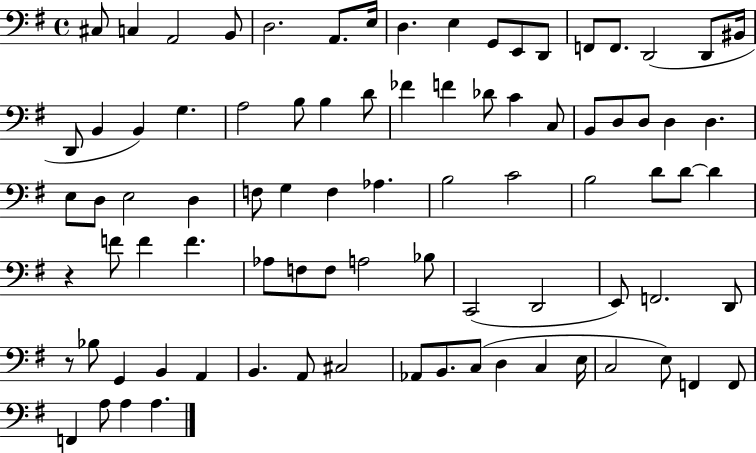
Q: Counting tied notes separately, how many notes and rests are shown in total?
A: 85